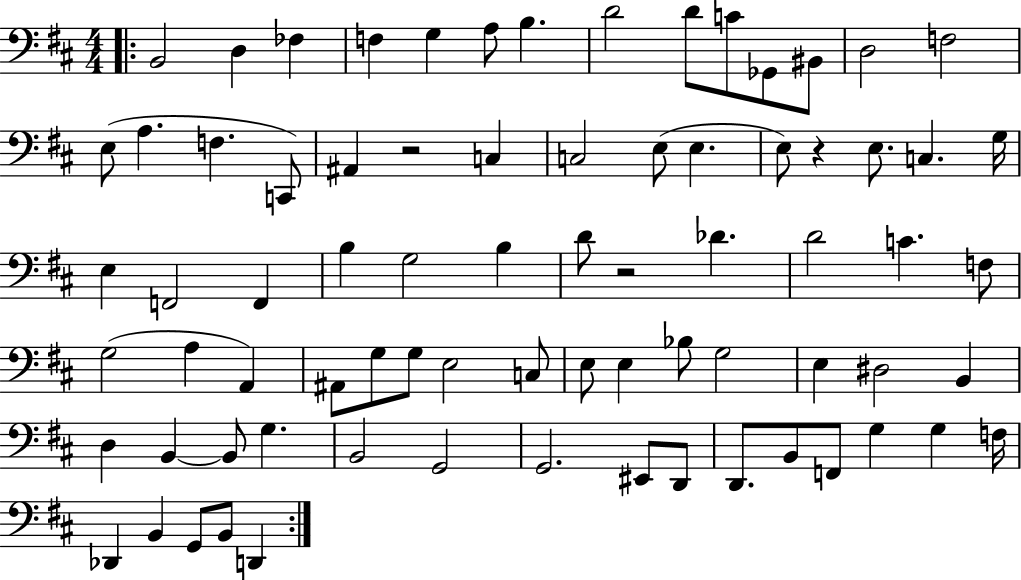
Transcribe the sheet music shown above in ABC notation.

X:1
T:
M:4/4
L:1/8
K:D clef=bass
|: B,,4 D,2 _F,2 | =F,2 G,2 A, B,3 | D4 D =C _G,, ^B,, | D,4 =F,4 |
(E, A,3 =F,3 =C,,) | ^A,,2 z4 =C,2 | =C,4 (E, E,3 | E,) z2 E,3/2 =C,3 G,/2 |
E,2 =F,,4 =F,,2 | B,2 G,4 B,2 | D z4 _D3 | D4 =C3 =F, |
(G,4 A,2 A,,2) | ^A,, G, G, E,4 =C, | E, E,2 _B, G,4 | E,2 ^D,4 B,,2 |
D,2 B,,2- B,, G,3 | B,,4 G,,4 | G,,6 ^E,, D,, | D,,3/2 B,, =F,, G,2 G,2 =F,/2 |
_D,,2 B,,2 G,, B,, =D,,2 :|